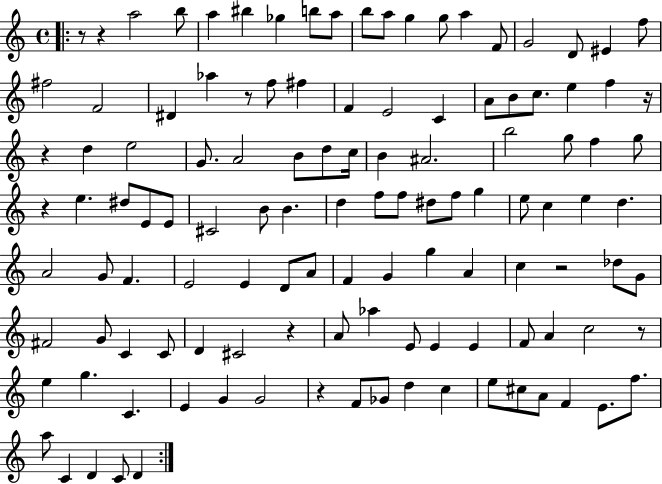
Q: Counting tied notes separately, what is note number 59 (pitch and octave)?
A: C5